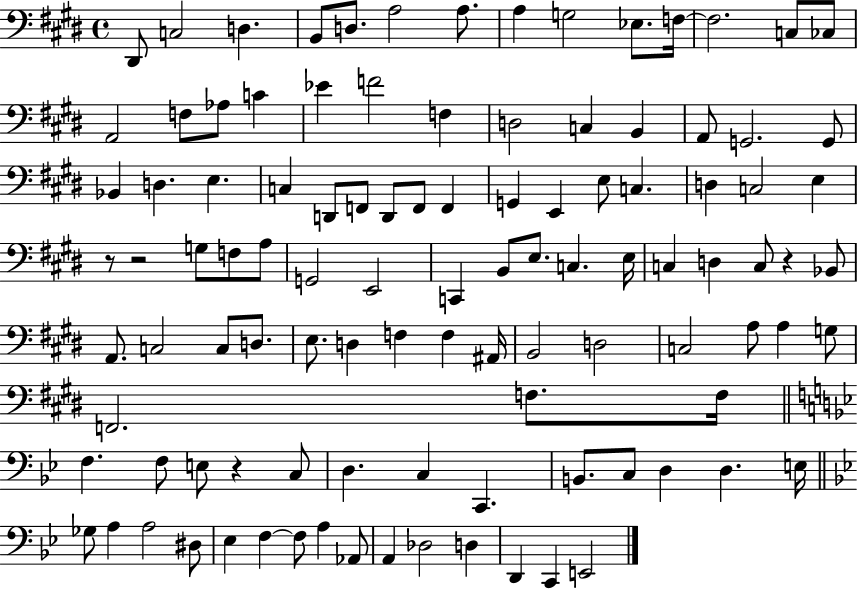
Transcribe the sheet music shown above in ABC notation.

X:1
T:
M:C
L:1/8
K:E clef=bass
D,, =C,4 =D,3 | B,, =D,3/2 A,4 A,3/2 | A,2 =G,4 _E,3/2 =F,/2- | =F,6 =C, _C, |
A,,4 =F, _A, =C2 | _E2 =F4 =F,2 | =D,4 =C,2 B,,2 | A,, =G,,6 =G,, |
_B,,2 =D,3 E,3 | =C,2 =D,, =F,, =D,, =F,, =F,,2 | =G,,2 E,,2 E, =C,3 | =D,2 =C,4 E,2 |
z z4 =G, =F, A, | =G,,4 E,,4 | =C,,2 B,, E,3/2 =C,3 E,/2 | =C,2 =D,2 =C, z2 _B,, |
A,,3/2 =C,4 =C, =D,3/2 | E,3/2 =D,2 =F,2 =F,2 ^A,,/2 | B,,4 =D,4 | =C,4 A, A,2 =G, |
=F,,6 =F,3/2 =F,/2 ||
K:Bb clef=bass
F,3 F, =E, z2 C, | D,3 C,2 C,,3 | =B,,3/2 C, D,2 D,3 =E,/2 ||
K:Gm clef=bass
_G, A,2 A,4 ^D, | E,2 F,2- F, A,2 _A,, | A,,2 _D,4 =D,2 | D,,2 C,,2 =E,,4 |]